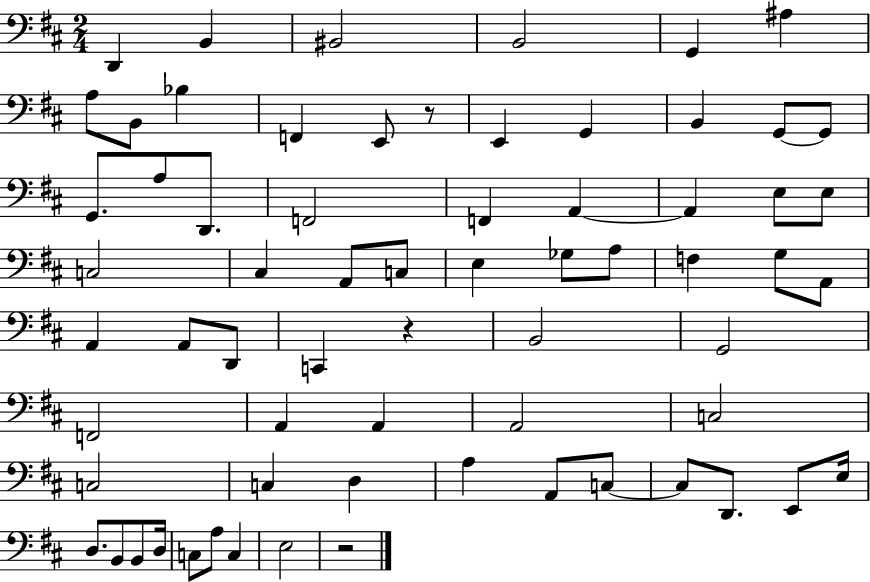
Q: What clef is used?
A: bass